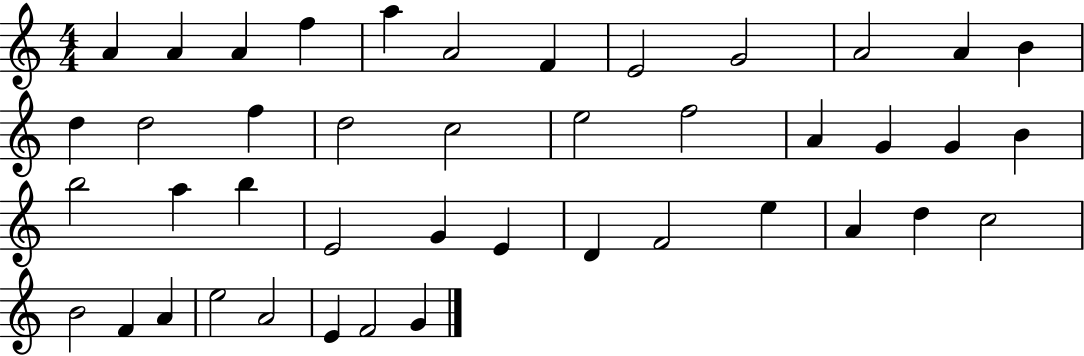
{
  \clef treble
  \numericTimeSignature
  \time 4/4
  \key c \major
  a'4 a'4 a'4 f''4 | a''4 a'2 f'4 | e'2 g'2 | a'2 a'4 b'4 | \break d''4 d''2 f''4 | d''2 c''2 | e''2 f''2 | a'4 g'4 g'4 b'4 | \break b''2 a''4 b''4 | e'2 g'4 e'4 | d'4 f'2 e''4 | a'4 d''4 c''2 | \break b'2 f'4 a'4 | e''2 a'2 | e'4 f'2 g'4 | \bar "|."
}